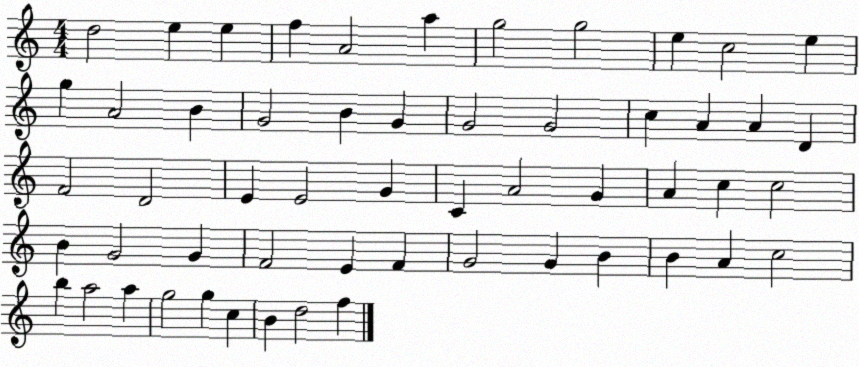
X:1
T:
M:4/4
L:1/8
K:C
d4 e2 e2 | f2 A4 a2 | g4 g4 | e2 c4 e2 |
g2 A4 B2 | G4 B2 G2 | G4 G4 | c2 A2 A2 D2 |
F4 D4 | E2 E4 G2 | C2 A4 G2 | A2 c2 c4 |
B2 G4 G2 | F4 E2 F2 | G4 G2 B2 | B2 A2 c4 |
b2 a4 a2 | g4 g2 c2 | B2 d4 f2 |]